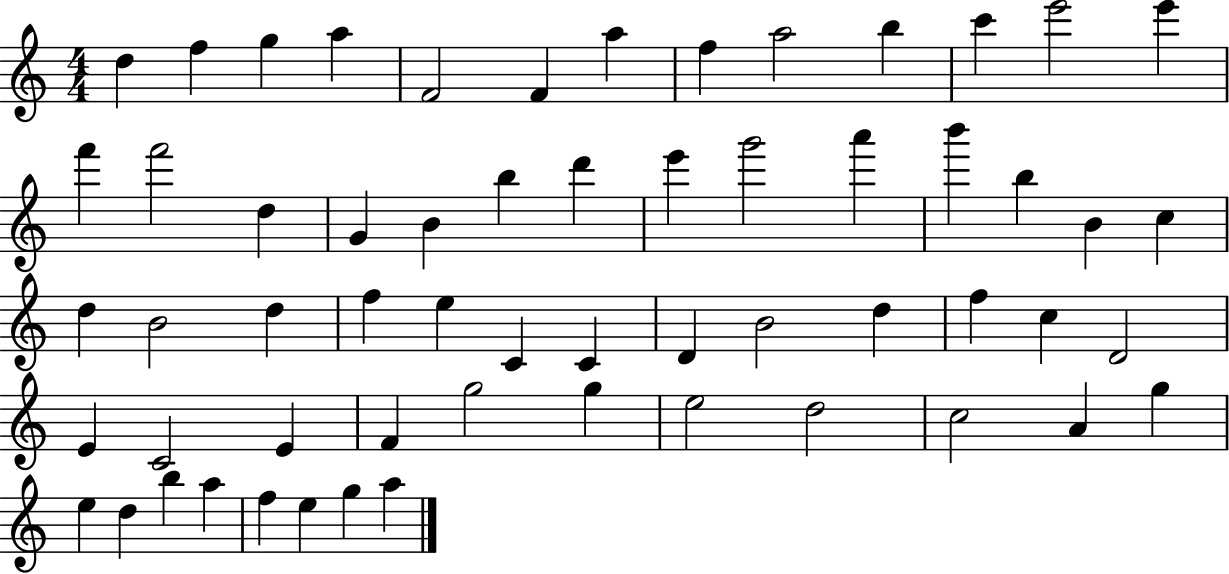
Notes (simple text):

D5/q F5/q G5/q A5/q F4/h F4/q A5/q F5/q A5/h B5/q C6/q E6/h E6/q F6/q F6/h D5/q G4/q B4/q B5/q D6/q E6/q G6/h A6/q B6/q B5/q B4/q C5/q D5/q B4/h D5/q F5/q E5/q C4/q C4/q D4/q B4/h D5/q F5/q C5/q D4/h E4/q C4/h E4/q F4/q G5/h G5/q E5/h D5/h C5/h A4/q G5/q E5/q D5/q B5/q A5/q F5/q E5/q G5/q A5/q